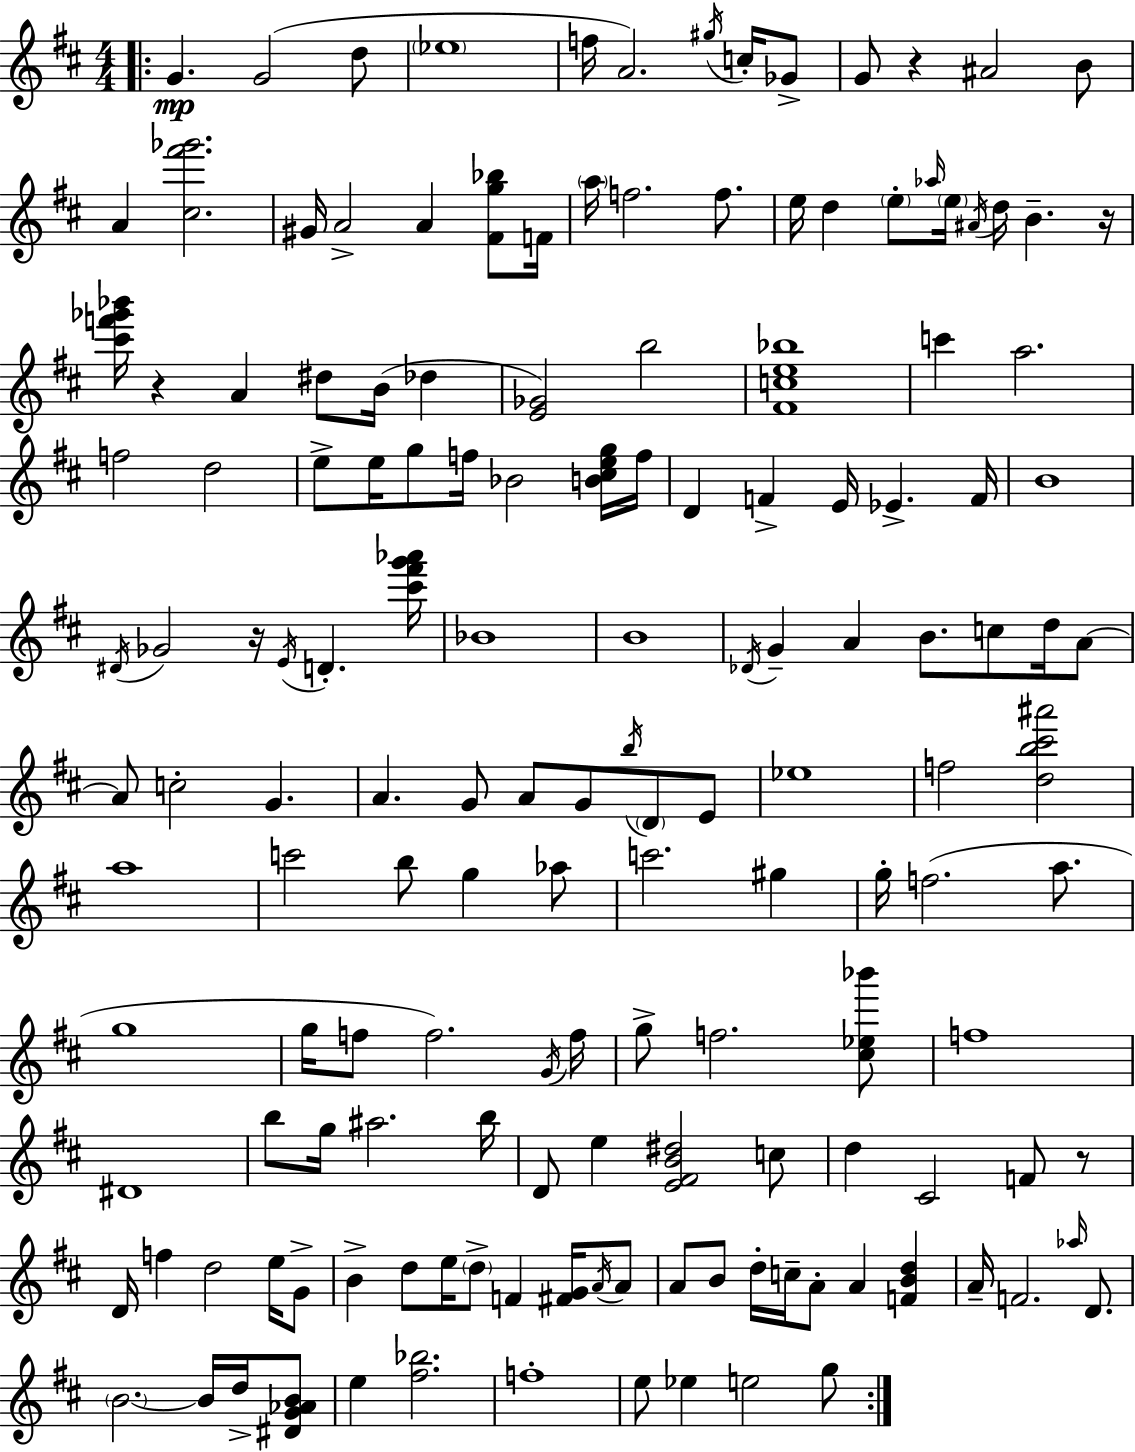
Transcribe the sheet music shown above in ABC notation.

X:1
T:
M:4/4
L:1/8
K:D
|: !mp!G3 (G4 d | _e8 | =f/2 A6) {/^g/2} .=c/2 !accent!_G | G z2 ^A4 B |
A2 [cf'_g']6 | ^G/2 !accent!A4 A2 [F=g_b] =F/2 | a/2 =f6 =f3/2 | e/2 d2 .e {_a/2} e/2 {/^A/2} d/2 !tenuto!B3 z/2 |
[c'=f'_g'_b']/2 z2 A2 ^d (=B/2 _d2 | [E_G]4) b4 | [F=ce_b]8 | =c'2 a6 |
=f4 d4 | !accent!e e/2 g =f/2 _B4 [=Bceg]/2 =f/2 | D2 !accent!=F2 E/2 !accent!_E3 =F/2 | B8 |
{/^D/2} _G4 z/2 {/E/2} .=D3 [c'f'=g'_a']/2 | _B8 | B8 | {/_D/2} !tenuto!G2 A2 B3/2 =c =d/2 A- |
A .=c4 G3 | A3 G A G {/b/2} D E | _e8 | =f4 [dbc'^a']4 |
a8 | =c'4 b g2 _a | =c'6 ^g2 | .g/2 (=f6 a3/2 |
g8 | g/2 =f =f6) {/G/2} =f/2 | !accent!g =f6 [c_e_b'] | =f8 |
^D8 | b g/2 ^a6 b/2 | D e2 [EFB^d]4 =c | d2 C4 =F z |
D/2 =f2 d4 e/2 !accent!G | !accent!B2 d e/2 !accent!d =F2 [^FG]/2 {/A/2} A | A B .d/2 !tenuto!=c/2 .A A2 [=FBd]2 | !tenuto!A/2 =F6 {_a/2} D3/2 |
B6- B/2 !accent!d/2 [^DG_AB] | e2 [f_b]6 | .=f8 | e _e2 =e4 g :|